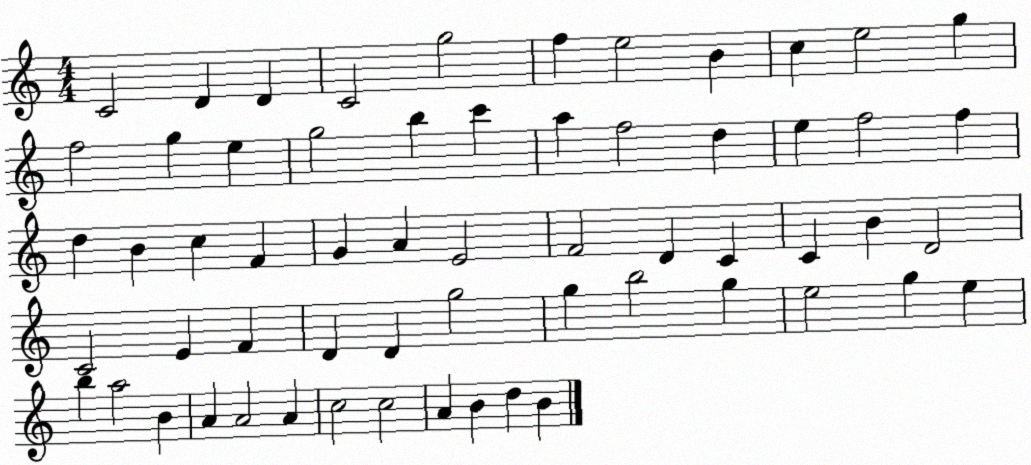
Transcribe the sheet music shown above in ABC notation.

X:1
T:
M:4/4
L:1/8
K:C
C4 D2 D2 | C4 g4 | f2 e4 B2 | c2 e4 g2 |
f4 g2 e2 | g4 b2 c'2 | a2 f4 d2 | e2 f4 f2 |
d2 B2 c2 F2 | G2 A2 E4 | F4 D2 C2 | C2 B2 D4 |
C4 E2 F2 | D2 D2 g4 | g2 b4 g2 | e4 g2 e2 |
b2 a4 B2 | A2 A4 A2 | c4 c4 | A2 B2 d2 B2 |]